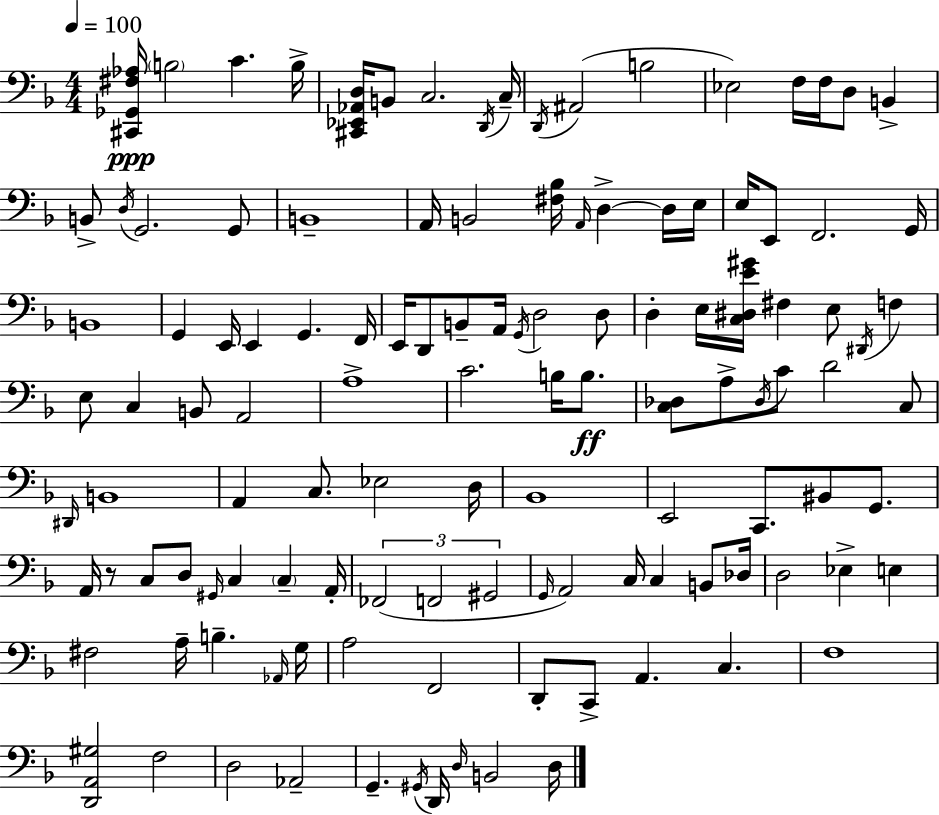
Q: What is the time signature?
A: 4/4